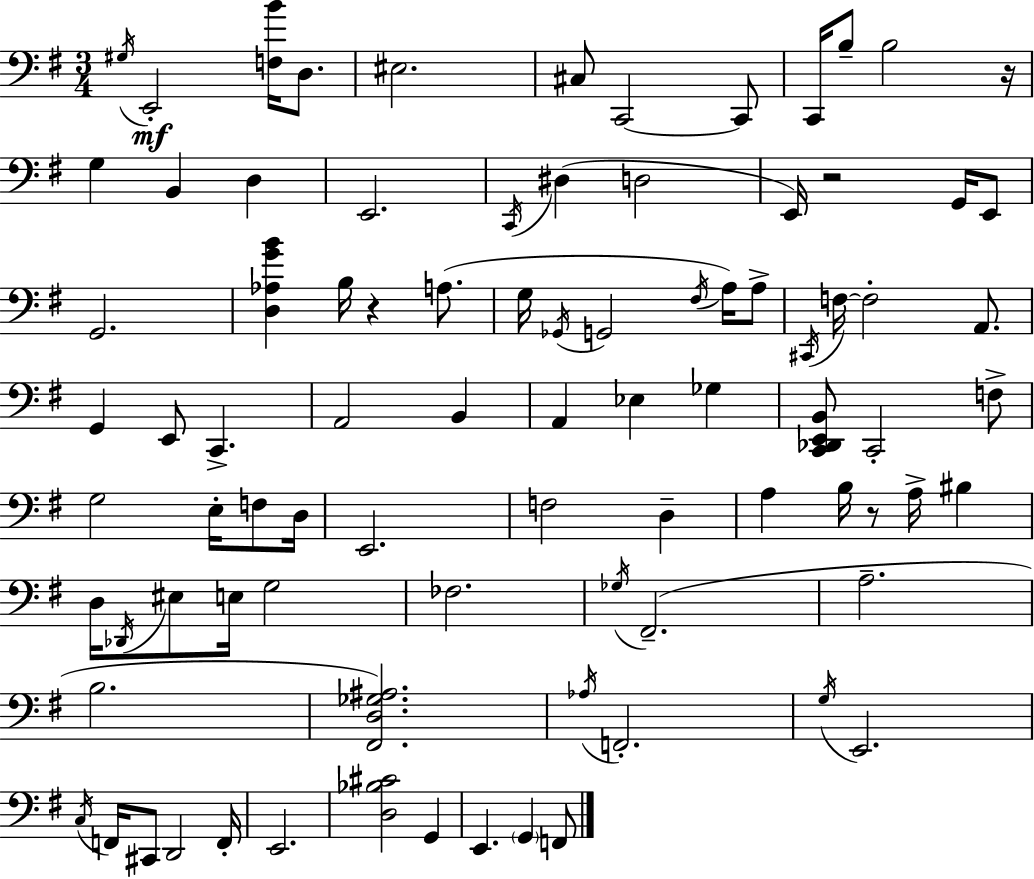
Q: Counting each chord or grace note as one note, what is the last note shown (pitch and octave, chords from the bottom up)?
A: F2